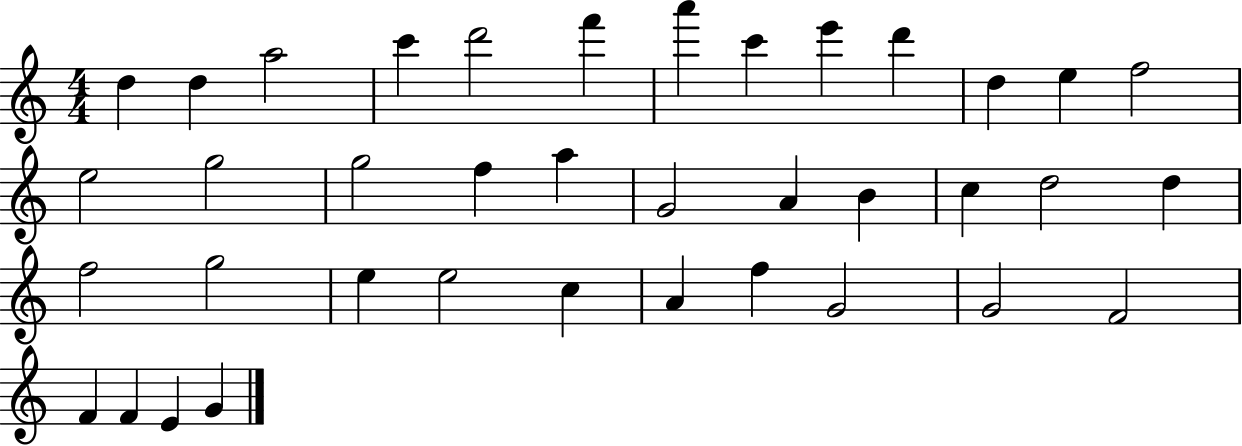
D5/q D5/q A5/h C6/q D6/h F6/q A6/q C6/q E6/q D6/q D5/q E5/q F5/h E5/h G5/h G5/h F5/q A5/q G4/h A4/q B4/q C5/q D5/h D5/q F5/h G5/h E5/q E5/h C5/q A4/q F5/q G4/h G4/h F4/h F4/q F4/q E4/q G4/q